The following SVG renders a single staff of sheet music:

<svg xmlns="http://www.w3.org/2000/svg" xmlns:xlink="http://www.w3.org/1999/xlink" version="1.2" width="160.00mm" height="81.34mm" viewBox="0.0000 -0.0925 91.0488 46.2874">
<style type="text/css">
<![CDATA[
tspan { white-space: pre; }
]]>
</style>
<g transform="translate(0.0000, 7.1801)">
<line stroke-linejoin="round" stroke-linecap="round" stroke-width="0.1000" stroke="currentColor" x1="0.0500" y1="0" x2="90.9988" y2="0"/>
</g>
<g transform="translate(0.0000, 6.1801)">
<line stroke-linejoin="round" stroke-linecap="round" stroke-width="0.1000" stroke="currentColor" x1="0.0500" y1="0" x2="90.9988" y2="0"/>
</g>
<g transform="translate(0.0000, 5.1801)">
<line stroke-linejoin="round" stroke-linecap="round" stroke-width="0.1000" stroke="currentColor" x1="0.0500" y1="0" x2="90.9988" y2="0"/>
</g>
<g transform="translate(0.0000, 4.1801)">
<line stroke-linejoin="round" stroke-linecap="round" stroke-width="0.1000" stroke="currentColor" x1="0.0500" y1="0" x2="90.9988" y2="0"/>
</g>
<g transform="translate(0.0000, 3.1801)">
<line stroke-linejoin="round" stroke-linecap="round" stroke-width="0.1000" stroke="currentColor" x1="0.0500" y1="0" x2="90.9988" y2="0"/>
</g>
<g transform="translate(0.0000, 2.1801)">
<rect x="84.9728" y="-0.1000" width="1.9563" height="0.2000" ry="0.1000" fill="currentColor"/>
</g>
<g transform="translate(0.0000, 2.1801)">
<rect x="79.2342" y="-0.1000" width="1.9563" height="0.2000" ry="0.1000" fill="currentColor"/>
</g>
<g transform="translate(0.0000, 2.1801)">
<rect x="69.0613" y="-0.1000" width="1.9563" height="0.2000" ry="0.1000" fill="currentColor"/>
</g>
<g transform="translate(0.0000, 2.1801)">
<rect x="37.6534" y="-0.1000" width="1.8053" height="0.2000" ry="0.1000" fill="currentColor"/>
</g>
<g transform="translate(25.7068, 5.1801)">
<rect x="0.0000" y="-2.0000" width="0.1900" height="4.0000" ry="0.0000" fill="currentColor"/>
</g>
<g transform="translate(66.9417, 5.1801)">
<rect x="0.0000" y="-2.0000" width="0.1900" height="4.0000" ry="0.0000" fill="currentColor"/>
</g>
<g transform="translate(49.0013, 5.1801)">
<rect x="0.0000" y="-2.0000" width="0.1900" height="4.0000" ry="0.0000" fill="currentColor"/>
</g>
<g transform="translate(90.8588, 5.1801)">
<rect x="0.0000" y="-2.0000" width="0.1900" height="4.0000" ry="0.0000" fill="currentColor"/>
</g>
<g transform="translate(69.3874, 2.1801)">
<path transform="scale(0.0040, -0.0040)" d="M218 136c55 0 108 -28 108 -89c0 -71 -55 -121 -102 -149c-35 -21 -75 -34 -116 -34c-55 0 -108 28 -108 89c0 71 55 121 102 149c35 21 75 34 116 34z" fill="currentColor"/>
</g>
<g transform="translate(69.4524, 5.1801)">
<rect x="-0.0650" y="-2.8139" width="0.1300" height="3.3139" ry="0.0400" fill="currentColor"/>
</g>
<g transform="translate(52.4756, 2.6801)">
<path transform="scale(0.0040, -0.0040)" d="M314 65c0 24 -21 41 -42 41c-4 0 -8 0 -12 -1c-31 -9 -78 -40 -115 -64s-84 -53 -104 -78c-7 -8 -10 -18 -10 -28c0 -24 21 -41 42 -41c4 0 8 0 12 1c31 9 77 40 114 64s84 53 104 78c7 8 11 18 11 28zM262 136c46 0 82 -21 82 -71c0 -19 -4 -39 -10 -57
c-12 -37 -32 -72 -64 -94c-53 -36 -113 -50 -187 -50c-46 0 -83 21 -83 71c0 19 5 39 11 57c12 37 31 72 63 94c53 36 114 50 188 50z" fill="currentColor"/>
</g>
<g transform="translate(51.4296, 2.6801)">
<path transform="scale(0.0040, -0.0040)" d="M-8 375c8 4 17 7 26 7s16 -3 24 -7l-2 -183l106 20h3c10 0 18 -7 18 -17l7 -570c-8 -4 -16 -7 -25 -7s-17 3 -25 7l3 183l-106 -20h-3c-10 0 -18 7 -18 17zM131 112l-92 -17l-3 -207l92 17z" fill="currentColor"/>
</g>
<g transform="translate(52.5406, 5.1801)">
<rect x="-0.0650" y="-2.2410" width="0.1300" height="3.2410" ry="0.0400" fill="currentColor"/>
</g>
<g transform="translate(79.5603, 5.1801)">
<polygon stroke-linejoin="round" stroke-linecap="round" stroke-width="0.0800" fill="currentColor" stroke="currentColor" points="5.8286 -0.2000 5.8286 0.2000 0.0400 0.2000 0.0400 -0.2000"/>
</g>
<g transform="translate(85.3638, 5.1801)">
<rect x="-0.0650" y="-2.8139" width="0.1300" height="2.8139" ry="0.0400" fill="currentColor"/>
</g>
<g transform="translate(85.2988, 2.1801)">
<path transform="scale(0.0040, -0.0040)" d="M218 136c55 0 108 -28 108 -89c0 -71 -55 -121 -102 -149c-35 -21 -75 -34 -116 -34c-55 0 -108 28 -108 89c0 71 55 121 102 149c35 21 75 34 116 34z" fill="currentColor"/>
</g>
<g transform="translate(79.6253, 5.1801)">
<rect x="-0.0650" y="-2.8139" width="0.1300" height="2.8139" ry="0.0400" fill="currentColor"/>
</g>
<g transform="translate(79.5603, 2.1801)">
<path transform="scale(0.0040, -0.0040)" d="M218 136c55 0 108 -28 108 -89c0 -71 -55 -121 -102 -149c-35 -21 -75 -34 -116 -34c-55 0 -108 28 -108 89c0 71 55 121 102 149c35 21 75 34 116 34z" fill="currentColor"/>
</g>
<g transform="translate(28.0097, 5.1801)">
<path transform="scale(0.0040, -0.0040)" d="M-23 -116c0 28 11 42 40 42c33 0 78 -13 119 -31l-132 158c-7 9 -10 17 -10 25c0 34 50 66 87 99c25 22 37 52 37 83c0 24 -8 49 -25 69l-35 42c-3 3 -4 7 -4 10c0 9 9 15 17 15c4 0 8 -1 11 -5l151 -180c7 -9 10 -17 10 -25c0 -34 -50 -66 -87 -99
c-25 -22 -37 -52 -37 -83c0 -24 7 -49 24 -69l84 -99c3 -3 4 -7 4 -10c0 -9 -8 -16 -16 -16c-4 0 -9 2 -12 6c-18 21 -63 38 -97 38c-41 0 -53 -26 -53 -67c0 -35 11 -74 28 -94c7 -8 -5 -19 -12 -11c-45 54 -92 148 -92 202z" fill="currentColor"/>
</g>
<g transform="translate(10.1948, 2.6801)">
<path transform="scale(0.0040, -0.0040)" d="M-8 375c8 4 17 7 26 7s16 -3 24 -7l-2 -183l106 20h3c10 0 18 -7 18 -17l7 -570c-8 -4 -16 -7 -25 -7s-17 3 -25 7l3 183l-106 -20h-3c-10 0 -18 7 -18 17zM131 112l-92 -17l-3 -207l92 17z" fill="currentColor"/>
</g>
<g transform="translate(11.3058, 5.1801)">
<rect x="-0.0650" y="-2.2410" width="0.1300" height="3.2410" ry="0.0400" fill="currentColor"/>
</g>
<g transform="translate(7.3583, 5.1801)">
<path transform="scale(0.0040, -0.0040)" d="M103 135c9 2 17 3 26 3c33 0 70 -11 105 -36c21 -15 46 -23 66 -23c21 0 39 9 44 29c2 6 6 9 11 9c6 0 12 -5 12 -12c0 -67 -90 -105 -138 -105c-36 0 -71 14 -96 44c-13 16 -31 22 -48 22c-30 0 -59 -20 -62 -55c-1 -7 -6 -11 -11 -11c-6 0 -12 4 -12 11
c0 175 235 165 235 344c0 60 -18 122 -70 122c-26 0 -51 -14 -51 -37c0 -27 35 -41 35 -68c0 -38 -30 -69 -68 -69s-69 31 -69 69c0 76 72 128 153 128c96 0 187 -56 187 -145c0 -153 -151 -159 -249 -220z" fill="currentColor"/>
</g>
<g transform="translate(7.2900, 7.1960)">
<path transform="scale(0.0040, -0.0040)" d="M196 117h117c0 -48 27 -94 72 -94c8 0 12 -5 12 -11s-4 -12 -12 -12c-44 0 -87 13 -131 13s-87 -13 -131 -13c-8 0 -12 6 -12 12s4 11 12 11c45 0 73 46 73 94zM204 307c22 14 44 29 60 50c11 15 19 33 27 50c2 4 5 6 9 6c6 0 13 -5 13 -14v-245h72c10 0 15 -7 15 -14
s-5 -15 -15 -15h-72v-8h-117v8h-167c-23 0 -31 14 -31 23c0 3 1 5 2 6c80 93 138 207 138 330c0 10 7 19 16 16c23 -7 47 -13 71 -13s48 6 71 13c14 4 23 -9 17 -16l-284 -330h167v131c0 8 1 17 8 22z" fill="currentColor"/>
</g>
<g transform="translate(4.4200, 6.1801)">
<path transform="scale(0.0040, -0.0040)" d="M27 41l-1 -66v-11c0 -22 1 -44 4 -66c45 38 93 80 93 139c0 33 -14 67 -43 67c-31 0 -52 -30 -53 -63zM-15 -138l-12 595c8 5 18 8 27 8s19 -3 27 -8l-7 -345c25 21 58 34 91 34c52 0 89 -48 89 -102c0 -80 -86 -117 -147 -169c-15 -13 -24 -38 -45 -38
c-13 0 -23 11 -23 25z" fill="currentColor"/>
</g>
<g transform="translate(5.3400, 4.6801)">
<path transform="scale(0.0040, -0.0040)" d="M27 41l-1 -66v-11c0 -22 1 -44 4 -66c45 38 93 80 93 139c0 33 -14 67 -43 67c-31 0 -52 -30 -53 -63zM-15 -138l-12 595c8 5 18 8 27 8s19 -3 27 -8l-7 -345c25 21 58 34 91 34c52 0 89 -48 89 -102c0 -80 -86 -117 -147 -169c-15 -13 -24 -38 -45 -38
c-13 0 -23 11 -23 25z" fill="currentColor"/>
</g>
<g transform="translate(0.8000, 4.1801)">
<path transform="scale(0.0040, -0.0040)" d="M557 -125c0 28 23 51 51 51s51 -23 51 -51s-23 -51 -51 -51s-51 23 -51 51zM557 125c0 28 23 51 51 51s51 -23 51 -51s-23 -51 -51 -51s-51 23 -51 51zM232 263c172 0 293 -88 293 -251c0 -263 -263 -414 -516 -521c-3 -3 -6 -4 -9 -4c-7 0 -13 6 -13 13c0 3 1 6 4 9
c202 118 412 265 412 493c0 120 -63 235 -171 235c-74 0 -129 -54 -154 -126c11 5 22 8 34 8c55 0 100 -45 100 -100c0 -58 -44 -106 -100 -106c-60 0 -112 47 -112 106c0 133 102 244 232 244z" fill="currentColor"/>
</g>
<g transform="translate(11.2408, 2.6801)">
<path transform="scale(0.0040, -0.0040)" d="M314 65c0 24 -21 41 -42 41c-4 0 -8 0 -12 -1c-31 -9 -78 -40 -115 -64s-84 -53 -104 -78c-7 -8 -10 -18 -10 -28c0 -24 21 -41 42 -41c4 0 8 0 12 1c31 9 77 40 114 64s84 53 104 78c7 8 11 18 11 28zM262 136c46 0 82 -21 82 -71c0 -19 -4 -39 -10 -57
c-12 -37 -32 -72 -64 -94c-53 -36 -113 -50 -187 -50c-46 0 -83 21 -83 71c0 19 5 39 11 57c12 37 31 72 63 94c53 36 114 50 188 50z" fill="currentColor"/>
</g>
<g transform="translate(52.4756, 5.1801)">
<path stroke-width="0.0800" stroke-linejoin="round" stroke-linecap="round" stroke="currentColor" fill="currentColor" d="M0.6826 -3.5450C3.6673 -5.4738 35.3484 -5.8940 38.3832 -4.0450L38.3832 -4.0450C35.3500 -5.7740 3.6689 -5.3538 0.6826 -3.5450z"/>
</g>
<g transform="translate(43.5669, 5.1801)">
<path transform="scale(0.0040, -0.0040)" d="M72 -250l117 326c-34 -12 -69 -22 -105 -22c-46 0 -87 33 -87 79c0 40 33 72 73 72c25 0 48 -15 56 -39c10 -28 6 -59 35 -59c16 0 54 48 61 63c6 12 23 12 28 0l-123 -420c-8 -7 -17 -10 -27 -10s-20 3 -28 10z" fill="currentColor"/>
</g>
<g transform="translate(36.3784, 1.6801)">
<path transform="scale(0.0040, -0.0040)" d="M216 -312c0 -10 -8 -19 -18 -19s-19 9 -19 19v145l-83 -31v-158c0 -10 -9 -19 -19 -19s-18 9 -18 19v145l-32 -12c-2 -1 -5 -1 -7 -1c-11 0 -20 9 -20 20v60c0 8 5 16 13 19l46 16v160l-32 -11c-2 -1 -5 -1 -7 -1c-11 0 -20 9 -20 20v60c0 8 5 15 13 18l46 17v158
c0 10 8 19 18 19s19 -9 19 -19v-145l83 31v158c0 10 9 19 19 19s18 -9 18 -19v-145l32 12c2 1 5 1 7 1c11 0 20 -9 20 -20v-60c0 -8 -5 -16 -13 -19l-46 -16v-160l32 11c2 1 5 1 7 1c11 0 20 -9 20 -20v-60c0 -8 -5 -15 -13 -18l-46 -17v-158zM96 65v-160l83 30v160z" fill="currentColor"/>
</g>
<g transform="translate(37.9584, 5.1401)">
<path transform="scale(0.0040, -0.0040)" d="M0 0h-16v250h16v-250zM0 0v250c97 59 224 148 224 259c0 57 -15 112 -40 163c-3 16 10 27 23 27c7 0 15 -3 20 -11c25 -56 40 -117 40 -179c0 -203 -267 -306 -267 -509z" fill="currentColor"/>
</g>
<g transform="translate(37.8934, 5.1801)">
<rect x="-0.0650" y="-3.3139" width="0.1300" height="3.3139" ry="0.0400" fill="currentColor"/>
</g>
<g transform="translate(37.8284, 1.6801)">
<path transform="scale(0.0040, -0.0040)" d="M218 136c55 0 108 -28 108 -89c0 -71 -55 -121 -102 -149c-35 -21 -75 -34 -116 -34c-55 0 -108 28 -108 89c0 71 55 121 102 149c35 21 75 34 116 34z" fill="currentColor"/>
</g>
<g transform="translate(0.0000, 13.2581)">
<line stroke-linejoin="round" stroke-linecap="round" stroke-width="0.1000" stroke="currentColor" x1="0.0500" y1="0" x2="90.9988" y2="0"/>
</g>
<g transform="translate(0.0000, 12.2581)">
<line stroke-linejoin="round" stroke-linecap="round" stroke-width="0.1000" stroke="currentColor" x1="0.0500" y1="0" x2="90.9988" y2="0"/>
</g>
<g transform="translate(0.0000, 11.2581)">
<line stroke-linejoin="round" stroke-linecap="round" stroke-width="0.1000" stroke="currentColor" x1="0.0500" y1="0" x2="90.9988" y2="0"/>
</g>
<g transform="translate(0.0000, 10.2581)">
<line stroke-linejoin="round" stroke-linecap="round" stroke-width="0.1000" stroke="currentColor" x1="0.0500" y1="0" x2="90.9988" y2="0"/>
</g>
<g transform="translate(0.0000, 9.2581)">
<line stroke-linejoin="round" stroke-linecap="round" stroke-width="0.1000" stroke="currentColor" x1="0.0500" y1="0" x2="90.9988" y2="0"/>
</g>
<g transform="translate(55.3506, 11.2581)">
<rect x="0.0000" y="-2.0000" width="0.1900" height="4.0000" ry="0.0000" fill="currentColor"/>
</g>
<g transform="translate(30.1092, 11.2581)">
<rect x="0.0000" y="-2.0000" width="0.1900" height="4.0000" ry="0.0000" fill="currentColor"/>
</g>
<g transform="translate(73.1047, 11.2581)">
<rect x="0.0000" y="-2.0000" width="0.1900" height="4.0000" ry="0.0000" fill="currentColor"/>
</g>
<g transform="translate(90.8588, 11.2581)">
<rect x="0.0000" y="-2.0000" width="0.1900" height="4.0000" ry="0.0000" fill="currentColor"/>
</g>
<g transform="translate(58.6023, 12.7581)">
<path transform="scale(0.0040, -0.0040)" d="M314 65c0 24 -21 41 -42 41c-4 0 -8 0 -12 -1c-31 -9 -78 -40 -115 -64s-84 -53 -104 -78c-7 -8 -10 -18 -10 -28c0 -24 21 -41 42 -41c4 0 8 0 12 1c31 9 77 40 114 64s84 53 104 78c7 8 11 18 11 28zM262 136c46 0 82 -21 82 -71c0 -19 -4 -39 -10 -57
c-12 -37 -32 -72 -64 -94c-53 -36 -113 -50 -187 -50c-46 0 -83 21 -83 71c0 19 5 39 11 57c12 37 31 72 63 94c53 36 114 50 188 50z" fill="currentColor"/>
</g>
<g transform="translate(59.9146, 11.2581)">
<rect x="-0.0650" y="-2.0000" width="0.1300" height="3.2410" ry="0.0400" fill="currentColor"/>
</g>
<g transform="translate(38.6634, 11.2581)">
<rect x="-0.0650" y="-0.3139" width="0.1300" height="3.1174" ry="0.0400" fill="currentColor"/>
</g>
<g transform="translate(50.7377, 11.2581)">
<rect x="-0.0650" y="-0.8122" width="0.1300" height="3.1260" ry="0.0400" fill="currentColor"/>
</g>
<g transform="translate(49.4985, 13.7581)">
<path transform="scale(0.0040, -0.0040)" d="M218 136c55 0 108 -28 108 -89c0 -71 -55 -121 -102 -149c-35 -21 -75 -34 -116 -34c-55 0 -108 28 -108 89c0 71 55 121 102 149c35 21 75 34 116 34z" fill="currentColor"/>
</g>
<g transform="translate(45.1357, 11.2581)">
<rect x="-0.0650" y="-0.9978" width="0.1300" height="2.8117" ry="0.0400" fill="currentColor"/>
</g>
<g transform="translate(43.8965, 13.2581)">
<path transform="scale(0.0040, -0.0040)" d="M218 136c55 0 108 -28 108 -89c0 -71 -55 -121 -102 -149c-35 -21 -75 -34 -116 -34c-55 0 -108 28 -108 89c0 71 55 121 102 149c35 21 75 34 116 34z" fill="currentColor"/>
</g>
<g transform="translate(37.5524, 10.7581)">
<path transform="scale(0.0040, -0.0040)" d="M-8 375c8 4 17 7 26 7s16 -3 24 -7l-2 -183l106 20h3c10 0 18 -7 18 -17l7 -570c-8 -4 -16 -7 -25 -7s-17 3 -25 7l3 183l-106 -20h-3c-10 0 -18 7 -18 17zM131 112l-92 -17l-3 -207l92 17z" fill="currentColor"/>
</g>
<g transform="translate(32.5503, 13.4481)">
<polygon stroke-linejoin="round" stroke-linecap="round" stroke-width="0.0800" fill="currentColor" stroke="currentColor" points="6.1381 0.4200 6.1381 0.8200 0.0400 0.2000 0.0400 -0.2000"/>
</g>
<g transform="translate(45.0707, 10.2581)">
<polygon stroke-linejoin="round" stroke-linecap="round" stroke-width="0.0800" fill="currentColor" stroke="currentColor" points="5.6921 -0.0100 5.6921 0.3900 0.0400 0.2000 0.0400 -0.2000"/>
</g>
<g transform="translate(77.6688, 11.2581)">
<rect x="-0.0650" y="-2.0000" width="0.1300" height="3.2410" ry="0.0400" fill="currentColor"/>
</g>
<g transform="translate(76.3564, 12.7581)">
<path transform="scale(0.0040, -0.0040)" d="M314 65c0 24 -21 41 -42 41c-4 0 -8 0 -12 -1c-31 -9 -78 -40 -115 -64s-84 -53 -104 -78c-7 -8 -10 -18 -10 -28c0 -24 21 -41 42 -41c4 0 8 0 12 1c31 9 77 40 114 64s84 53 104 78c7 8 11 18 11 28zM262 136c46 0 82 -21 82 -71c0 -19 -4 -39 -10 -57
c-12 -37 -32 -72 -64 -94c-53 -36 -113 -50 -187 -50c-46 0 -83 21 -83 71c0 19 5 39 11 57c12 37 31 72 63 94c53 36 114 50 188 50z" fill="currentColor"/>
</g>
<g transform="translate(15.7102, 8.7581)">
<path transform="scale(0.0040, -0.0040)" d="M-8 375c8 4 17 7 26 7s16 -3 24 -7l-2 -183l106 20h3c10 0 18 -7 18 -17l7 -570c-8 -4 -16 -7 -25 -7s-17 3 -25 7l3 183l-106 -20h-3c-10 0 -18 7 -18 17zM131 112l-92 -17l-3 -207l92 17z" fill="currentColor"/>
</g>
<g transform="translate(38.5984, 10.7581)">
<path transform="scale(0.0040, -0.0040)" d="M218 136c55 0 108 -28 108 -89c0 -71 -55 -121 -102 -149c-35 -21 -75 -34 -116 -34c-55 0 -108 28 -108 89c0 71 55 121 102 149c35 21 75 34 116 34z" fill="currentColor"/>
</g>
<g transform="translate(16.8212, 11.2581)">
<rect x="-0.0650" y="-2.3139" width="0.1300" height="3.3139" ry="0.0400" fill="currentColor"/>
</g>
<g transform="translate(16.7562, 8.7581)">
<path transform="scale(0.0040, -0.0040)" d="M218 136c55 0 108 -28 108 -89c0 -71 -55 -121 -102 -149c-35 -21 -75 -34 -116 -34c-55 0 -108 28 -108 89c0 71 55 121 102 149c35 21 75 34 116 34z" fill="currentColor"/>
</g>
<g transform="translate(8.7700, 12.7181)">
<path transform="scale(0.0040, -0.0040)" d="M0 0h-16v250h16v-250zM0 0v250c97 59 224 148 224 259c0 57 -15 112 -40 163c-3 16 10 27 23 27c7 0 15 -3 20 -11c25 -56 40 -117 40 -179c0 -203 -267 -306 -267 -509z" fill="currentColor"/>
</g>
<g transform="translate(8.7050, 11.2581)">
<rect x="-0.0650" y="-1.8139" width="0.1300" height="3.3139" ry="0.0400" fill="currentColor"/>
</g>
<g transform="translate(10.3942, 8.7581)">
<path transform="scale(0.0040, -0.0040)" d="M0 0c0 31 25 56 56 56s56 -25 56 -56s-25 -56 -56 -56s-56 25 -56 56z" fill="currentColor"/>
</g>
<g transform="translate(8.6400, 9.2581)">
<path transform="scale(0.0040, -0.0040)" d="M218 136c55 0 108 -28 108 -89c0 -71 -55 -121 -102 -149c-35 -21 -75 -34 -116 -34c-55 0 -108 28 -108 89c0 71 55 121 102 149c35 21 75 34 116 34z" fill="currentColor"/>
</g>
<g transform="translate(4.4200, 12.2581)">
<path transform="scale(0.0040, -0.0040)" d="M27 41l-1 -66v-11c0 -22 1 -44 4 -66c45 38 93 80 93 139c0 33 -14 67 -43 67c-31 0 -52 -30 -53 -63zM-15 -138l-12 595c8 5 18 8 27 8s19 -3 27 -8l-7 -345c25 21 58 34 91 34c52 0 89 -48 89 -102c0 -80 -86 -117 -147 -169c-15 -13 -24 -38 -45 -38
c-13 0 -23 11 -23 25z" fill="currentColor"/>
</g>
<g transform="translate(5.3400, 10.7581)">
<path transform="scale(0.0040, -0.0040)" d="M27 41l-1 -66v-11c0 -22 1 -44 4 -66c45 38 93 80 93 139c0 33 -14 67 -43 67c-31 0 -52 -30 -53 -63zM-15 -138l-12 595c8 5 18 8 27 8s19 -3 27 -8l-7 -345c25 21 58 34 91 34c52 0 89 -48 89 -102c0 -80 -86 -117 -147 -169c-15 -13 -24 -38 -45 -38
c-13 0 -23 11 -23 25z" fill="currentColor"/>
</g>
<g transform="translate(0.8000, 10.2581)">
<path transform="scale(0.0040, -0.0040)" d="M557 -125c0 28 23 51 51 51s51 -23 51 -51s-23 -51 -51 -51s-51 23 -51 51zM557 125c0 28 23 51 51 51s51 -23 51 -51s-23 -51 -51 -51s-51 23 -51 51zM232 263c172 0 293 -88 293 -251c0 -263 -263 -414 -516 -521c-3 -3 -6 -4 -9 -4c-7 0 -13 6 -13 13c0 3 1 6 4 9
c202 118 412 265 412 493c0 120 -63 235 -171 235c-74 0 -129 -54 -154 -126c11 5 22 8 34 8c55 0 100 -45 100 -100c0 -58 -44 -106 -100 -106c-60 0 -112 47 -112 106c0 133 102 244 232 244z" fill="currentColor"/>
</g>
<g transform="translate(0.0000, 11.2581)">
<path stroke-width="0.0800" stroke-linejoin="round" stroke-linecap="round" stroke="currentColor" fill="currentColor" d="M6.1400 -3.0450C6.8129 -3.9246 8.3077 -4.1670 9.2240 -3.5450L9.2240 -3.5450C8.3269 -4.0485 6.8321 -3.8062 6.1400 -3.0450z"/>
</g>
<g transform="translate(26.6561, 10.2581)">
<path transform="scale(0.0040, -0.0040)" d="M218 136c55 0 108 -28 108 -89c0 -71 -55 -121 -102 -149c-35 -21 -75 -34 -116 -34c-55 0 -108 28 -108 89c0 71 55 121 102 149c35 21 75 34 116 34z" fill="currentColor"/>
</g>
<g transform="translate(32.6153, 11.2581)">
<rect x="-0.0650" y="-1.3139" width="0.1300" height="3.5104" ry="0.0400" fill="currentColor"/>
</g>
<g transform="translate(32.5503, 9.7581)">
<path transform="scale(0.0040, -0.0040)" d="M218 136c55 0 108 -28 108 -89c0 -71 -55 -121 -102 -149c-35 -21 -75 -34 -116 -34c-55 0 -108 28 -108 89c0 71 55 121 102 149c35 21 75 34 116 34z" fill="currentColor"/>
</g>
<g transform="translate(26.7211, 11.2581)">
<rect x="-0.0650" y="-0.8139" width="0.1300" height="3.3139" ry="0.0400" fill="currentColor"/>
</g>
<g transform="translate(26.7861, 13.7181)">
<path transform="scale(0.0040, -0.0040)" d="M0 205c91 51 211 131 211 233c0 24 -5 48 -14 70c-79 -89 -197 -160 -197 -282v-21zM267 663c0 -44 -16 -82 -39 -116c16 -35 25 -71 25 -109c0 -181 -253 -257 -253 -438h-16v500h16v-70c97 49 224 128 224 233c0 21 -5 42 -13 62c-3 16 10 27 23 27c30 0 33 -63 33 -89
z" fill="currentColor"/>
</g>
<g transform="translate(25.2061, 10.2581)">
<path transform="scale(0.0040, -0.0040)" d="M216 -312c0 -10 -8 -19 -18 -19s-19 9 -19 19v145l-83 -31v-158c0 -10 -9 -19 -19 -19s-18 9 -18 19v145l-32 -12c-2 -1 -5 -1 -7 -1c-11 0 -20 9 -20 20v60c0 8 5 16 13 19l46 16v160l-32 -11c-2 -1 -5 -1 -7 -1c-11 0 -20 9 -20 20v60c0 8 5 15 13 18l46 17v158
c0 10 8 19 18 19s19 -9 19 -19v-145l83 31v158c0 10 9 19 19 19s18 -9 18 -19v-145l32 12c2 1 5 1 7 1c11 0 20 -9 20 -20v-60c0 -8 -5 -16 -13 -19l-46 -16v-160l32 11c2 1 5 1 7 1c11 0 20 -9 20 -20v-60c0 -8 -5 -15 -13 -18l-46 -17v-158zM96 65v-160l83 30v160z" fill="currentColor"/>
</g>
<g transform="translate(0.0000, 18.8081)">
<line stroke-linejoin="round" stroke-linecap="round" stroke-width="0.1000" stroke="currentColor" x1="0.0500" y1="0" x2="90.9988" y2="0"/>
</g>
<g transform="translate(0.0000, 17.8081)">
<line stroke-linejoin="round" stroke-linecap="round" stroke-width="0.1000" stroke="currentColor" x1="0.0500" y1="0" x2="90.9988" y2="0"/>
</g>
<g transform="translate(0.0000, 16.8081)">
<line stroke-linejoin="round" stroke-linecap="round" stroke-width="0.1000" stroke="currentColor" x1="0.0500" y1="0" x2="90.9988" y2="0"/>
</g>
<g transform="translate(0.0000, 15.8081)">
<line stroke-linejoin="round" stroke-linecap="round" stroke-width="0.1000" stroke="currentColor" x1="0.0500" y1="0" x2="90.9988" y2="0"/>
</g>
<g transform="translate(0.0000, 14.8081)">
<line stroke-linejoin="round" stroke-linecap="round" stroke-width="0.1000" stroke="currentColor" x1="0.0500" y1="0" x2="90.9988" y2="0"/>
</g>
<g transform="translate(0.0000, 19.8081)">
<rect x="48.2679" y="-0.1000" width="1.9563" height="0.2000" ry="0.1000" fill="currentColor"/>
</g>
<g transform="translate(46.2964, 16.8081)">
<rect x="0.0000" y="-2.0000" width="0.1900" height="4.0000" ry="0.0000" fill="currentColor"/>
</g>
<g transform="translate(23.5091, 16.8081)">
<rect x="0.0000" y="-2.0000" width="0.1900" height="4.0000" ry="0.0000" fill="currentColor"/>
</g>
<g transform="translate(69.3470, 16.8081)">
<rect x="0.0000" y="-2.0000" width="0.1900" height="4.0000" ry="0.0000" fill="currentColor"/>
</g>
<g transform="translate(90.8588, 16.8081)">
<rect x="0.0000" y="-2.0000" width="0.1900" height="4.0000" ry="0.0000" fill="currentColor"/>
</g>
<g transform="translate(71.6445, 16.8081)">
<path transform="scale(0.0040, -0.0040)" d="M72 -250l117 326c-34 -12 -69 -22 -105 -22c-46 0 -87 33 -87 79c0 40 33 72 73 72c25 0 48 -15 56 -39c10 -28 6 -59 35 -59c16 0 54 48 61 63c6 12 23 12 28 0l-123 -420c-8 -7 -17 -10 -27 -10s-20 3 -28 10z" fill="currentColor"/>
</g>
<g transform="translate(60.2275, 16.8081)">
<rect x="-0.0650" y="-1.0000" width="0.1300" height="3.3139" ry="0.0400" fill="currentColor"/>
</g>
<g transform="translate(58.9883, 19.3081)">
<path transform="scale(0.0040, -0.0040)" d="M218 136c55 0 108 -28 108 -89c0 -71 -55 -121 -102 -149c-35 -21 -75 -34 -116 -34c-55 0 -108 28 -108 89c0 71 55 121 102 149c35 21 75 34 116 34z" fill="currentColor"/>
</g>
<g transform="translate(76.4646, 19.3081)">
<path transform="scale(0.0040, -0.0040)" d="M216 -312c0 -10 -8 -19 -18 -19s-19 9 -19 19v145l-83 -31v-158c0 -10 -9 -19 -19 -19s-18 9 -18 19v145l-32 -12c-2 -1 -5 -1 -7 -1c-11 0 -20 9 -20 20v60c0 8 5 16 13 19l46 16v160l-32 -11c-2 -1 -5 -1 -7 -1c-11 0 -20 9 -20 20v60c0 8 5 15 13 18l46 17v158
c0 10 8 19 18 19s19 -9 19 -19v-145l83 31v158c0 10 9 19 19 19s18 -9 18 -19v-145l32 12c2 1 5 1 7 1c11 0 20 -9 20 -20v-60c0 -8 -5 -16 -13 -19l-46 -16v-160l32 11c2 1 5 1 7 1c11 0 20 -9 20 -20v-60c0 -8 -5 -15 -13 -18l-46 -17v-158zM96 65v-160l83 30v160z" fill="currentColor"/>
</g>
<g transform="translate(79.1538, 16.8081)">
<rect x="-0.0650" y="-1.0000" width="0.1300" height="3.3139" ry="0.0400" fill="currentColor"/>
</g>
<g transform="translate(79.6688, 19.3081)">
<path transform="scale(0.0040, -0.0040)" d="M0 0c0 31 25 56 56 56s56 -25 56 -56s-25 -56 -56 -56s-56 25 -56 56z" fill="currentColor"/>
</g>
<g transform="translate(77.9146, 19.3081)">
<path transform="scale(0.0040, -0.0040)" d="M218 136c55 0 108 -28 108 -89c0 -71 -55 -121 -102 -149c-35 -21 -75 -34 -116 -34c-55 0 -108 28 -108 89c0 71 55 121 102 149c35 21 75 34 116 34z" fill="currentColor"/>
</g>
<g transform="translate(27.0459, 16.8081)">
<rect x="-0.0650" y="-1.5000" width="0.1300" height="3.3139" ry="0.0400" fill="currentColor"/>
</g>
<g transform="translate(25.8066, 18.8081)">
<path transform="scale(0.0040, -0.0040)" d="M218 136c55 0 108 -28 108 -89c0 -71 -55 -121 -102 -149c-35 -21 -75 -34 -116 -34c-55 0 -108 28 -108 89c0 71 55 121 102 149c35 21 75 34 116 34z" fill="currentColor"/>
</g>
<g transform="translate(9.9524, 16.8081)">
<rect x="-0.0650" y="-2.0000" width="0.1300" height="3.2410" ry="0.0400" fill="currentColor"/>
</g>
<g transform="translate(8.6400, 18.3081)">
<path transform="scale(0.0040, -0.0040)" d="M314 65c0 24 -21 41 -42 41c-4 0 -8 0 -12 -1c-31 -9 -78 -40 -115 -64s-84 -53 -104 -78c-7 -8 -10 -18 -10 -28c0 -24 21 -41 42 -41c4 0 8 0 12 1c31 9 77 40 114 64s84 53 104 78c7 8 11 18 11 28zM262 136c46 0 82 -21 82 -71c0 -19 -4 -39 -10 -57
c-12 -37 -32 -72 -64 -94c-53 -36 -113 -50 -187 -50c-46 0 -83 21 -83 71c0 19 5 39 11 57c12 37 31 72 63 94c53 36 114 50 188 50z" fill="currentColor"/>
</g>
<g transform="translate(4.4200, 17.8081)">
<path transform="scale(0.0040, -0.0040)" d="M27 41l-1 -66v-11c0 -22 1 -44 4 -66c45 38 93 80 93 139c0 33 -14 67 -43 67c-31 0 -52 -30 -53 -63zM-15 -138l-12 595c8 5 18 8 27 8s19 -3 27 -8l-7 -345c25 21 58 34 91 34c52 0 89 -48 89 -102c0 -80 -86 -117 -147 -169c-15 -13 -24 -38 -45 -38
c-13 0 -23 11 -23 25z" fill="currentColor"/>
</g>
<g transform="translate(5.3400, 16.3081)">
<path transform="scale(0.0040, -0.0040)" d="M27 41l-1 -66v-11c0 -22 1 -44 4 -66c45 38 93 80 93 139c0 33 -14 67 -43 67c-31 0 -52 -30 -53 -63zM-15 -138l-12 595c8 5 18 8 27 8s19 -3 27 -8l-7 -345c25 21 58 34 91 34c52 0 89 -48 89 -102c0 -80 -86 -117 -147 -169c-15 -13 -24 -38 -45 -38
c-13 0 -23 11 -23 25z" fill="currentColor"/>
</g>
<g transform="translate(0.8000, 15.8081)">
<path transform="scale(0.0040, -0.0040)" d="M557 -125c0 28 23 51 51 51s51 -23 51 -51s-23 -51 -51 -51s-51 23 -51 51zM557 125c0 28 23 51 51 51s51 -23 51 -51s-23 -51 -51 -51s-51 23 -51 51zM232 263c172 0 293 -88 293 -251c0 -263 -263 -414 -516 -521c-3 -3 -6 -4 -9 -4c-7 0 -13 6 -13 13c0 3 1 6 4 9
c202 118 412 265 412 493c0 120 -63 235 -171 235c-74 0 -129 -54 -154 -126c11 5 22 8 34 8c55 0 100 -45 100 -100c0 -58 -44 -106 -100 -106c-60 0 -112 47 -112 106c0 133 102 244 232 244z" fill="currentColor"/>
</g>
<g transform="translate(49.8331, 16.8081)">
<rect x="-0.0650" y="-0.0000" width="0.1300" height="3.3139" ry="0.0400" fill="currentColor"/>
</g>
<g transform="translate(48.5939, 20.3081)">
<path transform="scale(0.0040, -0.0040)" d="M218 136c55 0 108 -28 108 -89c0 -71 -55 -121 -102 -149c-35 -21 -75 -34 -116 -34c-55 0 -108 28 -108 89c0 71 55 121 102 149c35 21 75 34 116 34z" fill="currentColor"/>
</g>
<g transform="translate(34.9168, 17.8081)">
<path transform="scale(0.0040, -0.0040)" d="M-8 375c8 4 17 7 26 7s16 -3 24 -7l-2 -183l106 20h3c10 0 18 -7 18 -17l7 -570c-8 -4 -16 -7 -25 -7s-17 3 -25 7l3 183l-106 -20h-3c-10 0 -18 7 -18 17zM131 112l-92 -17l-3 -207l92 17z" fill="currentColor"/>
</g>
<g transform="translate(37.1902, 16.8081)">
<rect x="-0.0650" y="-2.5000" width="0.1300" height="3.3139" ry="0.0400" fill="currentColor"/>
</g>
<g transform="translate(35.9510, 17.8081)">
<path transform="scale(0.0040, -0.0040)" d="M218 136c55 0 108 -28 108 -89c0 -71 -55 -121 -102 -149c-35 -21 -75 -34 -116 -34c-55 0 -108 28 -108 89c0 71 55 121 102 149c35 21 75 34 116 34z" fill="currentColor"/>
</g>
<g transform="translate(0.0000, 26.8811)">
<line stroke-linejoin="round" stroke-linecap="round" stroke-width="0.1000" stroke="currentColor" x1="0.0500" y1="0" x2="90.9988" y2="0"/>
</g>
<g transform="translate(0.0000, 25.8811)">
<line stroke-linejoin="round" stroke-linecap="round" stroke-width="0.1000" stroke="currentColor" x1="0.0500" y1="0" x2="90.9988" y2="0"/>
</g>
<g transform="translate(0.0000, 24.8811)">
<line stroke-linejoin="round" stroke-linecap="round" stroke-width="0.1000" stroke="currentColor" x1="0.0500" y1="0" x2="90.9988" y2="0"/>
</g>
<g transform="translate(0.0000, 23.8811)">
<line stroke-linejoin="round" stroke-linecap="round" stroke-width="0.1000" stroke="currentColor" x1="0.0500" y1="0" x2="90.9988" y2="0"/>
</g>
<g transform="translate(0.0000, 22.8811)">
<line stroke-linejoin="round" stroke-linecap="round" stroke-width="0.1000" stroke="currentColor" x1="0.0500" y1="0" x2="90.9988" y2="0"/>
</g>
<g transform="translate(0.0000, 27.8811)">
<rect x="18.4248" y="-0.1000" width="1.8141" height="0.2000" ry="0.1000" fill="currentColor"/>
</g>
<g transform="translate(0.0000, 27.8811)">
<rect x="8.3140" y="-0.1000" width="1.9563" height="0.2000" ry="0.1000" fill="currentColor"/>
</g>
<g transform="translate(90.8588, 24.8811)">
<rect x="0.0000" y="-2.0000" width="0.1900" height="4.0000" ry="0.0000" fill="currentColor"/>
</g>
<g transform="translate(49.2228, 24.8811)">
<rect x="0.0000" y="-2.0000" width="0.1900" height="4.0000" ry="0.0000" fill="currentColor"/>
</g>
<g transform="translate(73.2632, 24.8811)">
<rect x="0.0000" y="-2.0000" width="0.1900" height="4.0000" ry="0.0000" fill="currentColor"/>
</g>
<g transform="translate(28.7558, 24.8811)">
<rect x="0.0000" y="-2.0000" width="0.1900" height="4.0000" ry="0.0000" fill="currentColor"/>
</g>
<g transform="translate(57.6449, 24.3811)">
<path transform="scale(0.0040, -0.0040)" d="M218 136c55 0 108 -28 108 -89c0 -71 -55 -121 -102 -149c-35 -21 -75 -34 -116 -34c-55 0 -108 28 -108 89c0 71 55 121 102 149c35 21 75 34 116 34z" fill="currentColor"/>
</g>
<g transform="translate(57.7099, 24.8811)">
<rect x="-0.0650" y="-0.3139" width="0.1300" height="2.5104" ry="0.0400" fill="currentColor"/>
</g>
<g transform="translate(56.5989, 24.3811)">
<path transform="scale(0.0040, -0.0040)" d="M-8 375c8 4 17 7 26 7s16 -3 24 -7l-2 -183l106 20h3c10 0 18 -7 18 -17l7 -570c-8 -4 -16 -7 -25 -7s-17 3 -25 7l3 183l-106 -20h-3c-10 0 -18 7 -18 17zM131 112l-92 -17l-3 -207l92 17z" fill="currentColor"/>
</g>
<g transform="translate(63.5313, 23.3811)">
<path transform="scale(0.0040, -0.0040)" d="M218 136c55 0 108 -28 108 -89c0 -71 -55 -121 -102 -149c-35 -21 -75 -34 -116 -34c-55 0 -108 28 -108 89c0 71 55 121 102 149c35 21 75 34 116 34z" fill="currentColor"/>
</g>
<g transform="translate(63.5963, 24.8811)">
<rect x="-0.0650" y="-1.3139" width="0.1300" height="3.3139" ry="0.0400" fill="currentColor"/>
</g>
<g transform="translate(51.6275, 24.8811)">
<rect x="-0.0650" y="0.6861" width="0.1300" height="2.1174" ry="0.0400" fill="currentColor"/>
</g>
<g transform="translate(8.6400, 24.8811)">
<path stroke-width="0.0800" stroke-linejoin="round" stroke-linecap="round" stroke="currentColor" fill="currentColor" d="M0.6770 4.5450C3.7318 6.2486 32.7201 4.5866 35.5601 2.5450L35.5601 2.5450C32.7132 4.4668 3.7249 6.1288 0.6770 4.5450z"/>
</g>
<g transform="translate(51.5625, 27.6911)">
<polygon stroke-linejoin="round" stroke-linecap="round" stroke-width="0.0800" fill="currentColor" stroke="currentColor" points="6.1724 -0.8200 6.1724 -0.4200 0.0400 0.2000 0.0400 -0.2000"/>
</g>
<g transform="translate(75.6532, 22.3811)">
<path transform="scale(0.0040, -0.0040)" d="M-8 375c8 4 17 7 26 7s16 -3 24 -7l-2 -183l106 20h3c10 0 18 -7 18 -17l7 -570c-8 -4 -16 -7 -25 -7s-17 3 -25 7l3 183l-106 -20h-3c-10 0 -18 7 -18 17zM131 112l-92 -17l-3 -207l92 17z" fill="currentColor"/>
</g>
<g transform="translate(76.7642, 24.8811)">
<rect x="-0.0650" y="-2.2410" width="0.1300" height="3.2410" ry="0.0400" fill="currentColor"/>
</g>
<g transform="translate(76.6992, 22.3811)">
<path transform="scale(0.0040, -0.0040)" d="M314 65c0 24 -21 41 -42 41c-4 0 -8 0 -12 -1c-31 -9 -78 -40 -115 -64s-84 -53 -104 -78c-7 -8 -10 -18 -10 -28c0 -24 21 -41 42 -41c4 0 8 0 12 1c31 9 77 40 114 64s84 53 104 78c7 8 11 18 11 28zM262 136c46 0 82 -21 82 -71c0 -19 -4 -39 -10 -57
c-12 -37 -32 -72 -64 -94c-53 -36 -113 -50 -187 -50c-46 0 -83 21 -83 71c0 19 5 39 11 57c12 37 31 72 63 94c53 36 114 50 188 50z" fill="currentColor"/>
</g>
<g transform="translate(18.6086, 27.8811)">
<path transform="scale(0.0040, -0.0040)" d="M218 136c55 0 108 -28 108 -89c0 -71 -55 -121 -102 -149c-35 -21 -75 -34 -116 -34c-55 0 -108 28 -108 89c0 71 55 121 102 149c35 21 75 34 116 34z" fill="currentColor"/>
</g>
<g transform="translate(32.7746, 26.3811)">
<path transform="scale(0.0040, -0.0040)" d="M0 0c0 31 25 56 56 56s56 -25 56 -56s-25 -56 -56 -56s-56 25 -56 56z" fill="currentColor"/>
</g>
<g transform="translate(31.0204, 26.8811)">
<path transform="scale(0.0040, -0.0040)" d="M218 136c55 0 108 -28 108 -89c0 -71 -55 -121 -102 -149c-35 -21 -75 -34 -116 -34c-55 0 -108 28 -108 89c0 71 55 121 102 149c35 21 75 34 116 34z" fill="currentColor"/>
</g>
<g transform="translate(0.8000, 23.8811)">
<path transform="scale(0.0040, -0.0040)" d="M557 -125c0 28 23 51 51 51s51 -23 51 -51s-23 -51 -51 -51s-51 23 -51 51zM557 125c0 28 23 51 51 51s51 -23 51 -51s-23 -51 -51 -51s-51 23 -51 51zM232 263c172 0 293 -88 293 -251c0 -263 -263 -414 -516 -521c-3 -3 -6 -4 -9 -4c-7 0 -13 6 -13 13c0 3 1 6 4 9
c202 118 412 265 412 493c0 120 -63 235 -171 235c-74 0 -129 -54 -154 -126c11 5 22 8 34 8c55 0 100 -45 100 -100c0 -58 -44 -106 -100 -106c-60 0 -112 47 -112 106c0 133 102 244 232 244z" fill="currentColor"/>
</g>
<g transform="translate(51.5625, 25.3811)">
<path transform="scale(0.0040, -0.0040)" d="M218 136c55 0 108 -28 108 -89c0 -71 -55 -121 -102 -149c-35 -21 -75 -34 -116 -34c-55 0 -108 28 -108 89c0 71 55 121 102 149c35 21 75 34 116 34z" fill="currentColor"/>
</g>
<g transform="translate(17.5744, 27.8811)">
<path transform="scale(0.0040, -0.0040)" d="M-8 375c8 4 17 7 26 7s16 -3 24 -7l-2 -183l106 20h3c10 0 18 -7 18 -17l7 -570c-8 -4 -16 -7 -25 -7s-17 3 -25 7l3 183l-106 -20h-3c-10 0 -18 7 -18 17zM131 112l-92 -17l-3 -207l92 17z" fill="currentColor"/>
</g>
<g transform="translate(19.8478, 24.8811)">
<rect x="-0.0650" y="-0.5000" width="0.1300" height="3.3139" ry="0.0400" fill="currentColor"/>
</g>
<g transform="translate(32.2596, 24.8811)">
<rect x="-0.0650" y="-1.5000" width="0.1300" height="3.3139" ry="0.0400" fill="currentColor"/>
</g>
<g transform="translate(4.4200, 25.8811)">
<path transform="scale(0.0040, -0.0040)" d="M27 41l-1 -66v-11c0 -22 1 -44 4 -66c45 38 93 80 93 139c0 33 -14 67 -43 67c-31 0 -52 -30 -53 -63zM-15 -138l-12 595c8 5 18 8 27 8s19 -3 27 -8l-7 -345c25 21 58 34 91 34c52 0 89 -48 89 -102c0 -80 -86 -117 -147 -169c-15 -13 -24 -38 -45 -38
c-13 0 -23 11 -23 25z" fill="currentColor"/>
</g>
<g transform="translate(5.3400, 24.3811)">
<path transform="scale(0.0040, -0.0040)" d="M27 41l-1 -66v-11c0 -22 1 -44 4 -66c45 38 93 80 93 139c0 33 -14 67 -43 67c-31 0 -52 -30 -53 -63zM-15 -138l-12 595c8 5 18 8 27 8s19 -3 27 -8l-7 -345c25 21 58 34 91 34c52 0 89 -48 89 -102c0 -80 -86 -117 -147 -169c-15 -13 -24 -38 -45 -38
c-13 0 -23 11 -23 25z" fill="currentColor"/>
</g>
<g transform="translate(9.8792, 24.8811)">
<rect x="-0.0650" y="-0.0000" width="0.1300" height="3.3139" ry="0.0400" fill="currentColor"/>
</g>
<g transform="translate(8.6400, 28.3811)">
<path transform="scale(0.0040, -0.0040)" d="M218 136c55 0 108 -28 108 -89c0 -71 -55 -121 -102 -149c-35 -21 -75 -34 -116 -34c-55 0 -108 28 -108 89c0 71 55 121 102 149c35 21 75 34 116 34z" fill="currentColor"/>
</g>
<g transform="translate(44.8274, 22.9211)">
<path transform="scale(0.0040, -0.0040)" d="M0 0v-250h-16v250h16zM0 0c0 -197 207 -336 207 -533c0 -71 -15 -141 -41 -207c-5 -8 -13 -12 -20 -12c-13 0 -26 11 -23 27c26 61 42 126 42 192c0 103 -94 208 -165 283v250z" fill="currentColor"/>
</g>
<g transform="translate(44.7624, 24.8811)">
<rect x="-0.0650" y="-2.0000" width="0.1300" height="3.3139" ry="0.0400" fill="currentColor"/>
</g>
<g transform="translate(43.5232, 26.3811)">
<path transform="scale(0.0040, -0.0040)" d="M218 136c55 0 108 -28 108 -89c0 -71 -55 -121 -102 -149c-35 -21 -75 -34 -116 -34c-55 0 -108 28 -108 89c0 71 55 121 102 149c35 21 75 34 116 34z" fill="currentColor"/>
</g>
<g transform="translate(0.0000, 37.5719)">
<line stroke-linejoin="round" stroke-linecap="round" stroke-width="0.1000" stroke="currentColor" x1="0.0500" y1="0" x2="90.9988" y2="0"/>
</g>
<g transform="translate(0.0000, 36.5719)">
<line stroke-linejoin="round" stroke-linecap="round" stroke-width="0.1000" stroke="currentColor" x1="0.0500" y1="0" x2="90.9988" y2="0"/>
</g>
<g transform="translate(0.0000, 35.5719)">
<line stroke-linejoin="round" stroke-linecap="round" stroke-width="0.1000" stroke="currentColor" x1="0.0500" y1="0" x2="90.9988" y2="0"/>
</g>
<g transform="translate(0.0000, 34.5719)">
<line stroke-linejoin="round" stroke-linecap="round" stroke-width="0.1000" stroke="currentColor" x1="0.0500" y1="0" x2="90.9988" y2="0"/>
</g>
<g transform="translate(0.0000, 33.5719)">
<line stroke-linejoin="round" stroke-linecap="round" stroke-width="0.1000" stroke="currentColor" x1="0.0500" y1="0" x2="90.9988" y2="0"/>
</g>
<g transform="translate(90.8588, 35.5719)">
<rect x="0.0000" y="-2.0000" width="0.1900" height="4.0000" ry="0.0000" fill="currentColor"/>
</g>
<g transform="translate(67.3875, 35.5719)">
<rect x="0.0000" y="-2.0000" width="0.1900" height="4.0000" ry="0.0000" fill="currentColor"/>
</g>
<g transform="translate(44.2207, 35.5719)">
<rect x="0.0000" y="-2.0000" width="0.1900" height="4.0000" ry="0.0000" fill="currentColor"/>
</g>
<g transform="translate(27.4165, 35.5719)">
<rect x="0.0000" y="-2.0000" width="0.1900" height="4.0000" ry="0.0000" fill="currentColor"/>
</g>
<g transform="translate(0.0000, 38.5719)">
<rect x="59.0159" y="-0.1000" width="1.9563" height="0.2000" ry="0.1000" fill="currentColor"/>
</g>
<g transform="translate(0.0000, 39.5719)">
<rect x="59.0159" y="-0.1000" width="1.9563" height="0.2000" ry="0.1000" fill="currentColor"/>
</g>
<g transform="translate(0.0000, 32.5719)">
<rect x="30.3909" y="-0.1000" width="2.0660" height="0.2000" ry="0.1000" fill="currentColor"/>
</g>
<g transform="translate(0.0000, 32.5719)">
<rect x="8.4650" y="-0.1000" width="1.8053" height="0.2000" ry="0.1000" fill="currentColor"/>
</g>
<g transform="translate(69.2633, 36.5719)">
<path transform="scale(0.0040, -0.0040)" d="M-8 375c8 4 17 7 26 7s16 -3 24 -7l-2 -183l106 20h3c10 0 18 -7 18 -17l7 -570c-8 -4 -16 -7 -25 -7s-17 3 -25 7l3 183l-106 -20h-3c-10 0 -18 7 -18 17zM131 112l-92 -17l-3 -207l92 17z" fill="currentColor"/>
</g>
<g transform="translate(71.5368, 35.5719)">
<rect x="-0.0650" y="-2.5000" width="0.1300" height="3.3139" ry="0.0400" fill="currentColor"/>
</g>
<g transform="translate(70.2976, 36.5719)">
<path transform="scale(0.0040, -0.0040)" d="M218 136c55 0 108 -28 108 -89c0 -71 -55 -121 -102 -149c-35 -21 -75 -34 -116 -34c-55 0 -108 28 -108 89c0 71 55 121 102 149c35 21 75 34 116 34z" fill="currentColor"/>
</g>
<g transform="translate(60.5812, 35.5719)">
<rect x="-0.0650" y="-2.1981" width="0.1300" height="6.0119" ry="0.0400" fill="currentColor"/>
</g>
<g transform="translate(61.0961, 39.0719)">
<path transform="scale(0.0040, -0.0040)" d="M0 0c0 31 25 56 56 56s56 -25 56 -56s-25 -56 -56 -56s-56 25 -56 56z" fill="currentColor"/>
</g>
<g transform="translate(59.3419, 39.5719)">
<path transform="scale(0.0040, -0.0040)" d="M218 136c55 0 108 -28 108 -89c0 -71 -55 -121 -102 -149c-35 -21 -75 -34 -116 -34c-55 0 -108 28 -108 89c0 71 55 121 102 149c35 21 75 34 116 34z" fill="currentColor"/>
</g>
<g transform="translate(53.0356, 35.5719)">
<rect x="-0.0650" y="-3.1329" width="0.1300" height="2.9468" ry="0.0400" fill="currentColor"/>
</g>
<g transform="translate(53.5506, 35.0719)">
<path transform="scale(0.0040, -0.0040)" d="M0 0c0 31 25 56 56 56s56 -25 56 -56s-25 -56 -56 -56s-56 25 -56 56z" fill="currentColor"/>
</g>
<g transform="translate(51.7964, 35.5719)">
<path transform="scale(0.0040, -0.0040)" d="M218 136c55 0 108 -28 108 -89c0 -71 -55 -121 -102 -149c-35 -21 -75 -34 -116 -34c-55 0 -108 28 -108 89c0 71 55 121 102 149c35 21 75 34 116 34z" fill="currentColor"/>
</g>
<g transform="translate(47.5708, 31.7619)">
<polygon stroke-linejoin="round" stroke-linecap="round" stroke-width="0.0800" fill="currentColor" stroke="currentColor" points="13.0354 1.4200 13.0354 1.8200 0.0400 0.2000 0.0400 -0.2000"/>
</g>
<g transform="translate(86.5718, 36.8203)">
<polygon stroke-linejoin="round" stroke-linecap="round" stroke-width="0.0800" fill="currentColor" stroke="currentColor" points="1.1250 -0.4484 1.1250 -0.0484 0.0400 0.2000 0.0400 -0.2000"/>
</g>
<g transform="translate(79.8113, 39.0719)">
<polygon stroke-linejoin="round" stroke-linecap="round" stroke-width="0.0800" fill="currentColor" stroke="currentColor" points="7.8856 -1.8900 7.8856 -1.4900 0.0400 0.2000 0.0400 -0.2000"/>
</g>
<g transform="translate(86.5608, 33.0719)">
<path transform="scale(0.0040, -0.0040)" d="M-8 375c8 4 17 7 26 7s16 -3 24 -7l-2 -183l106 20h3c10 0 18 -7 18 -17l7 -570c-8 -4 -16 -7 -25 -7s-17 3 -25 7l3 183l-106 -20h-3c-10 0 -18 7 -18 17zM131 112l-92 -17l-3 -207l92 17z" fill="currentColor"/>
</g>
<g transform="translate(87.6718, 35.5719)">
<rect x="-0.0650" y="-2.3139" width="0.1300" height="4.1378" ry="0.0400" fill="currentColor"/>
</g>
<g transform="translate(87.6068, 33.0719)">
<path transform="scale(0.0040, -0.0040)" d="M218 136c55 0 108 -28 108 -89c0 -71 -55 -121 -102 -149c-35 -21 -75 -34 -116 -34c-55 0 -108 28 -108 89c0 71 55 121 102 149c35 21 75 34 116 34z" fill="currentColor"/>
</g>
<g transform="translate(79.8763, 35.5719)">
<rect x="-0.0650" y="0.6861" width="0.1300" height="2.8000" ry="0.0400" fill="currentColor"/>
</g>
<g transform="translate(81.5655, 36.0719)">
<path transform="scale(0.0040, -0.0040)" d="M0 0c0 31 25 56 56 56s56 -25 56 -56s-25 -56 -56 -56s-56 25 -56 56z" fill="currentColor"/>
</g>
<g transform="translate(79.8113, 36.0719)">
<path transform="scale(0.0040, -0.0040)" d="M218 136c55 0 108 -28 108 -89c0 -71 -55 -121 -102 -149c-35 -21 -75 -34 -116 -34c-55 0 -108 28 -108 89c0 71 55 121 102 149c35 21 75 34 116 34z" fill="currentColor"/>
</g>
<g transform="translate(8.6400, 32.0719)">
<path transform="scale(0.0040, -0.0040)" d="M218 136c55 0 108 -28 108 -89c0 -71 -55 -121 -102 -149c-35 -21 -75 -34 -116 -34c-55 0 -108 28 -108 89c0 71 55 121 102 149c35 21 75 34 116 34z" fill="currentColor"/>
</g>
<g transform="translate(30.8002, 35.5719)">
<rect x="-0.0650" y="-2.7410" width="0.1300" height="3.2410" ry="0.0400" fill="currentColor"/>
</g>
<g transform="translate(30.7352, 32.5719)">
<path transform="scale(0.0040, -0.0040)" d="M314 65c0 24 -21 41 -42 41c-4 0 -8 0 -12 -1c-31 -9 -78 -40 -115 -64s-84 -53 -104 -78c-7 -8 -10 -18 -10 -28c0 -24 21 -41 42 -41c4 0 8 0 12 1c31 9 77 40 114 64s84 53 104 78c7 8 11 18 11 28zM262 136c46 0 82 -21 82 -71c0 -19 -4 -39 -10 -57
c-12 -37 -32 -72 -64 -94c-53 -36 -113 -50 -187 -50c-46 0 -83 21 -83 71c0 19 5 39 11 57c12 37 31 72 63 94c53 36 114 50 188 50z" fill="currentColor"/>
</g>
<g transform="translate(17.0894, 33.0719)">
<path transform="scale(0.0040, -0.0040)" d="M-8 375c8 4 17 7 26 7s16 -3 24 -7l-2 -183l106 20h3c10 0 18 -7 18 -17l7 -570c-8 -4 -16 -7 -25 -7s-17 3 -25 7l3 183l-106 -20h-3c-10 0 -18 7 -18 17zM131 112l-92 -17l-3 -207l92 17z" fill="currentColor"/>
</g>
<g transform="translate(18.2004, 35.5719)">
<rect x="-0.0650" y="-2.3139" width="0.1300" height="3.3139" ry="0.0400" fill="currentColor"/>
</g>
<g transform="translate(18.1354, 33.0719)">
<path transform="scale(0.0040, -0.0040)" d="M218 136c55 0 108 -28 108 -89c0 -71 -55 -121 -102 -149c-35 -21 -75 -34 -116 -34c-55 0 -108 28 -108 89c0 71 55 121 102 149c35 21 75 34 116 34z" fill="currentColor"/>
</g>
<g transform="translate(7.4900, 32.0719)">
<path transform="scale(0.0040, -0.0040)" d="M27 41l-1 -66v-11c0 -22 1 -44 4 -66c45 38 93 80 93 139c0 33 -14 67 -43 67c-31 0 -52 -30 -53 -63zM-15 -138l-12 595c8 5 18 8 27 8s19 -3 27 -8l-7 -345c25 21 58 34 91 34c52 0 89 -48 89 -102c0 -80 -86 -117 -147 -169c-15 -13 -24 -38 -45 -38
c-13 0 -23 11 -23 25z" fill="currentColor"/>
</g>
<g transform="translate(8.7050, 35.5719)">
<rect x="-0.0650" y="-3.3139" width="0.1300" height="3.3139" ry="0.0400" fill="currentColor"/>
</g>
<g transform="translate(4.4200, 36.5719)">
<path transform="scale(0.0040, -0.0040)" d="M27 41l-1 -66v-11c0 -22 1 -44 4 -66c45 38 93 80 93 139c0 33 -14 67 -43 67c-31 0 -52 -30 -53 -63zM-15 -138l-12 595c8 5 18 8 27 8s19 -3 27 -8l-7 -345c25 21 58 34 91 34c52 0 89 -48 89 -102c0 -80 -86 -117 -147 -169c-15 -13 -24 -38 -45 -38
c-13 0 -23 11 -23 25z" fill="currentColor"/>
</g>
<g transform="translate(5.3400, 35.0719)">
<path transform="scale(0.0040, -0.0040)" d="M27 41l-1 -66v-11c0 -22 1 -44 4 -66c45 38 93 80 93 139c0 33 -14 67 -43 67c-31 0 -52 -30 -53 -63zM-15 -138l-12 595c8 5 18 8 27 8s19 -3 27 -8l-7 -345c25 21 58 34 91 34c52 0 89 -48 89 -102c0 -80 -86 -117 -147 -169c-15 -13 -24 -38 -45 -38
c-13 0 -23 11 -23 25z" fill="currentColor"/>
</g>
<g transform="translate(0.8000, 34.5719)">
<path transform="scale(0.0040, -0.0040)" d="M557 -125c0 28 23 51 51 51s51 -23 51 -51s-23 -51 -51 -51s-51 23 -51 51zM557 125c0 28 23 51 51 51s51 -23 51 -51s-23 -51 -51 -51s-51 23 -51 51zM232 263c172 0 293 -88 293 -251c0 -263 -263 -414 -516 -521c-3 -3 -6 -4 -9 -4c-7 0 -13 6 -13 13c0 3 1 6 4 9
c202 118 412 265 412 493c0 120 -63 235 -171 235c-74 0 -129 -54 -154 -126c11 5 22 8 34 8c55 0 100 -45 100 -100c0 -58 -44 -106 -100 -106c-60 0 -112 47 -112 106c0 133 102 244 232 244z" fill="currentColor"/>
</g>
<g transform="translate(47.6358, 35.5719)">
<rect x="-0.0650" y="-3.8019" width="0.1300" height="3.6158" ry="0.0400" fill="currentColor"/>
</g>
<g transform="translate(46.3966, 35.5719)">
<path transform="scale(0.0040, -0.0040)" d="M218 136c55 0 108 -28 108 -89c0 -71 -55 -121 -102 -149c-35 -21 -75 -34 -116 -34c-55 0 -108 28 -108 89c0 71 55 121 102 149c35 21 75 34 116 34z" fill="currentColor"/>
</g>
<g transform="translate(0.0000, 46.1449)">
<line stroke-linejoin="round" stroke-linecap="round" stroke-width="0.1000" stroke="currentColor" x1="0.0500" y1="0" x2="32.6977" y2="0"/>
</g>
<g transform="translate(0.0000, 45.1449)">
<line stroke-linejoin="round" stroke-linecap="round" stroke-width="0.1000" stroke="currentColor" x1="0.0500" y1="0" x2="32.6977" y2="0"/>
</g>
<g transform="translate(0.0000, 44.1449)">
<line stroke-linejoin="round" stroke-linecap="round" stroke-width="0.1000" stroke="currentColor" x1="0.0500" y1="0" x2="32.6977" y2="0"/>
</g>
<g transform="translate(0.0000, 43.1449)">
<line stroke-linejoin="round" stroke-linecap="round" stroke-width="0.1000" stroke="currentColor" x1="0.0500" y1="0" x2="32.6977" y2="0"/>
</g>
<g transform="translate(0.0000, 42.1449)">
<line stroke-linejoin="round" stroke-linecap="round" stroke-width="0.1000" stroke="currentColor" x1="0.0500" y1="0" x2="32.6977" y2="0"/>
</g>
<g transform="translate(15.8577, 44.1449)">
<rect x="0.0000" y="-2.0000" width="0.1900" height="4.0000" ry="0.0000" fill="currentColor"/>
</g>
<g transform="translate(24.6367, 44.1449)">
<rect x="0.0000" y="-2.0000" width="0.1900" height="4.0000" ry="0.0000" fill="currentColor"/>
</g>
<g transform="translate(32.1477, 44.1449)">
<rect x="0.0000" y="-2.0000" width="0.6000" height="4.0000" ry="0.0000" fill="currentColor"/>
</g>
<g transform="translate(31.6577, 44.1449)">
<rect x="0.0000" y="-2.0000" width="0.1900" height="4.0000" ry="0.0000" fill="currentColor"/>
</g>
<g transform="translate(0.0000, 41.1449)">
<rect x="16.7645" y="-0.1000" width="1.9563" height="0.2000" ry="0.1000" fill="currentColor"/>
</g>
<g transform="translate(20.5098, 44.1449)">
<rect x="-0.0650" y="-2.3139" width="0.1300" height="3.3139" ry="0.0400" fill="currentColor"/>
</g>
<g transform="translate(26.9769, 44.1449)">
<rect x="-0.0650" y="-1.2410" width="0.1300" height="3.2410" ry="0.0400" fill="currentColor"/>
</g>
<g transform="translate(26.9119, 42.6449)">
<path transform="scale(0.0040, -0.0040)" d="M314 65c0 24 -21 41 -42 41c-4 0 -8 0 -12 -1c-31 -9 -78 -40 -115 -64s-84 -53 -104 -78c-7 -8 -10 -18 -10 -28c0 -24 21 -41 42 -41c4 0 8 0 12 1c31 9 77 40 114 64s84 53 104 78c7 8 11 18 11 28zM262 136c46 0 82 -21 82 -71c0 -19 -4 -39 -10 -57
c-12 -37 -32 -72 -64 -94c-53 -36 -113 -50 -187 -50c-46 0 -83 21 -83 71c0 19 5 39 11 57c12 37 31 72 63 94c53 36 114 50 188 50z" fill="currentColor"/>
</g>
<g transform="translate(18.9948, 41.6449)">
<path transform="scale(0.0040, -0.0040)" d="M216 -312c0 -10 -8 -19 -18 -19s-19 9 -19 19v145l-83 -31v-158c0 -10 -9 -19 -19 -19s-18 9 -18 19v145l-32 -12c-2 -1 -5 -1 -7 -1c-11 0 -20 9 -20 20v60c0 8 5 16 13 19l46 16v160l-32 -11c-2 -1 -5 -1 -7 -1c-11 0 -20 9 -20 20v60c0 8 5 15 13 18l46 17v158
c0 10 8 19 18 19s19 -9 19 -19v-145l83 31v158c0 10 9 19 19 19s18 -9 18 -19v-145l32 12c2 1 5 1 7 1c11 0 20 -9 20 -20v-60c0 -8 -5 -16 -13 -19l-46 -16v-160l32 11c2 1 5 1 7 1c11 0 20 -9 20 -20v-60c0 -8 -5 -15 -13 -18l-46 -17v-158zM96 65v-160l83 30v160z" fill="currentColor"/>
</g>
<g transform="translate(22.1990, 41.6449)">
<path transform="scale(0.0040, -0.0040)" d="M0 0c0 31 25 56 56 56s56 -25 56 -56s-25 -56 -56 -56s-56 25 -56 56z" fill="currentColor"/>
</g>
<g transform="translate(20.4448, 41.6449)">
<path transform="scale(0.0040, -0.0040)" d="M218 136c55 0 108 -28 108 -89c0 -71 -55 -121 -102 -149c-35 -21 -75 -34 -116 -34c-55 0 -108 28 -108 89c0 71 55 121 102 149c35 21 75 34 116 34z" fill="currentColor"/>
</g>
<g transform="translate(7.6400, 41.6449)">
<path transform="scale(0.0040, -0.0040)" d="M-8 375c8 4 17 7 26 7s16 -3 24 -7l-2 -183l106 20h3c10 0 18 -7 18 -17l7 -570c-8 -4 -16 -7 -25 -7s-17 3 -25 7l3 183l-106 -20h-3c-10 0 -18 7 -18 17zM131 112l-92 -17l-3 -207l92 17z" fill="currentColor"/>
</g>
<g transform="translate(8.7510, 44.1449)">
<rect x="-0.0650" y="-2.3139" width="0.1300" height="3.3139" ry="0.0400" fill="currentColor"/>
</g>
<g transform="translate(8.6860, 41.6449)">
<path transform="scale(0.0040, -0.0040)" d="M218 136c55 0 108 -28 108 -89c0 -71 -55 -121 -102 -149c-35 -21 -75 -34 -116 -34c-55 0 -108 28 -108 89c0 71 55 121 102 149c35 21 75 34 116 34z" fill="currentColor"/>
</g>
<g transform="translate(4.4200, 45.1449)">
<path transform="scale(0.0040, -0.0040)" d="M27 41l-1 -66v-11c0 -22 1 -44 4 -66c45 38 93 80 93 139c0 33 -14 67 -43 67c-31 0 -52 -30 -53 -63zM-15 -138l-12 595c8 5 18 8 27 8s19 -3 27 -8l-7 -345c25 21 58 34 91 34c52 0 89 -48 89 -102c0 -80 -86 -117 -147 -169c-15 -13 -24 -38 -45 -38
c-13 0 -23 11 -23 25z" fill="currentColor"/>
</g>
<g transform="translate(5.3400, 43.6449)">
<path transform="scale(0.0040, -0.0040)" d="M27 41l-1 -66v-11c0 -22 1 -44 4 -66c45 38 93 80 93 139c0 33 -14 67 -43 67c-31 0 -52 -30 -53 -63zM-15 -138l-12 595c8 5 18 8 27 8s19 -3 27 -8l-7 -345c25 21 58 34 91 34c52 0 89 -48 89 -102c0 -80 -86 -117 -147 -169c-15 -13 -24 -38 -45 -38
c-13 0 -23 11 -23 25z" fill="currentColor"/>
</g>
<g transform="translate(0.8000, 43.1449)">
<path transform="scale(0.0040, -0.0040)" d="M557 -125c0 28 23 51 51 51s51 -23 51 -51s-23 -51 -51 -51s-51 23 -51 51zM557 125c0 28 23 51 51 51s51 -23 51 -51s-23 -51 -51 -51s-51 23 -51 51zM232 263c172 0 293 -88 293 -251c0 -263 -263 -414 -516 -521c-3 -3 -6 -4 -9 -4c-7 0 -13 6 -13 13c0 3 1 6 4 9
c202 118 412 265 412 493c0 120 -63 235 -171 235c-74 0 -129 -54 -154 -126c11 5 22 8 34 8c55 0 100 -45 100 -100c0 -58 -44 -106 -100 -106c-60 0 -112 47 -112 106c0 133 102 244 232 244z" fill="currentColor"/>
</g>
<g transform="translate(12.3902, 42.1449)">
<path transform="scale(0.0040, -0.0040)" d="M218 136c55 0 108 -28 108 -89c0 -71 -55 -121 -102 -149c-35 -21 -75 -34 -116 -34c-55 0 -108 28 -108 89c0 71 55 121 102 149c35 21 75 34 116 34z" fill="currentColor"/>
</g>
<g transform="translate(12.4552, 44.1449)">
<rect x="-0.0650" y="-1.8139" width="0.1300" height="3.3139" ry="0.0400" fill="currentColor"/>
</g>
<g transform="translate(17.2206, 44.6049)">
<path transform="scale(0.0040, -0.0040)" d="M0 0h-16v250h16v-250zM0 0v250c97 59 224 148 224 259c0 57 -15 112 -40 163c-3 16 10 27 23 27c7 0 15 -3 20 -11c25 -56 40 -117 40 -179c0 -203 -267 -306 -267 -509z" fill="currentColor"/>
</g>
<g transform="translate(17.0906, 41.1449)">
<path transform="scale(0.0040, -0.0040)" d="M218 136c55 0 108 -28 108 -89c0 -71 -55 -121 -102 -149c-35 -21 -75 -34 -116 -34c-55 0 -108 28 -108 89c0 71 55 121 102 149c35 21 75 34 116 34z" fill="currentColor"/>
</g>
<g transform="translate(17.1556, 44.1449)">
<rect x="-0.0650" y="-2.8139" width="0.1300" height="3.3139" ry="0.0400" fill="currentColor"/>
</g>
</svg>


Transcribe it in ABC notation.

X:1
T:
M:2/4
L:1/8
K:Bb clef=bass
=B,4 | z2 ^D z | (=B,4 | C2 C C |
A,3/2) =B,2 ^F,/2 | G, =E, G,, F,, | A,,4 | A,,4 |
A,,4 | G,,2 =B,,2 | D,,2 F,,2 | z ^F,,3 |
(D,,2 =E,,2 | G,,3 A,,) | C, =E, G,2 | =B,4 |
_D2 =B,2 | C4 | D, D,3/2 C,,3/2 | =B,,2 C,3/2 =B,/2 |
=B,2 A,2 | C ^B,3 | G,4 |]